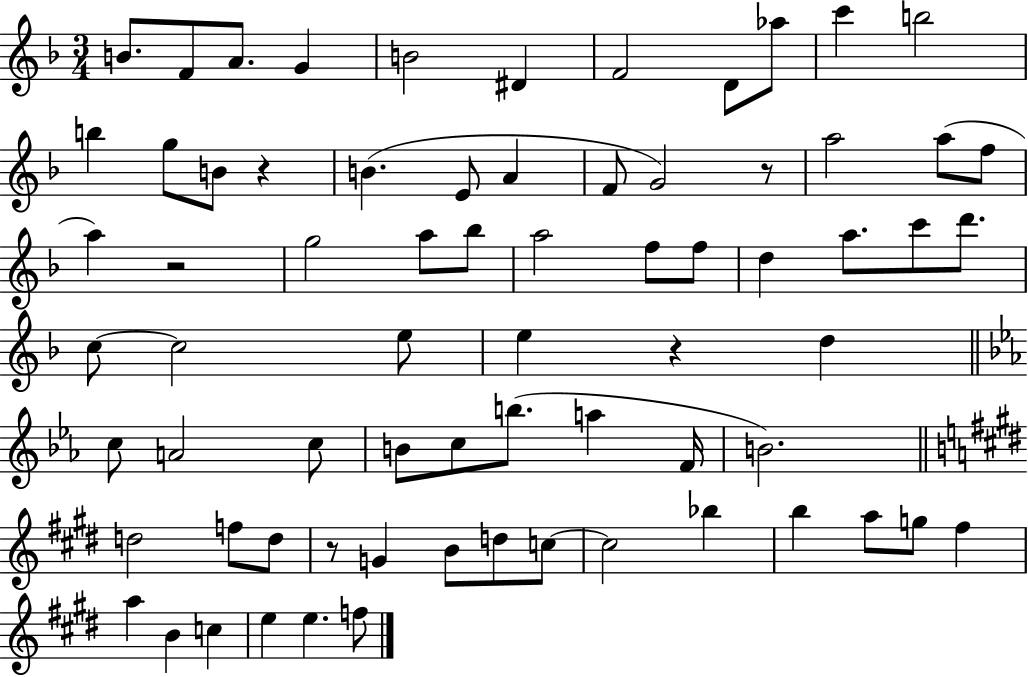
X:1
T:
M:3/4
L:1/8
K:F
=B3/2 F A3/2 G2 | =B4 ^D2 | F4 D _a | c'2 =b4 |
=b2 g =B z2 | (=B3 E A2 | F G4) z | a4 (a f |
a2) z4 | g4 a b | a4 f f | d2 a3/2 c' d'3/2 |
c- c4 e | e2 z2 d2 ||
K:Eb
c =A4 c | =B c (=b3/2 =a2 F/2 | =B6) ||
K:E
=d4 =f =d | z =G2 B =d =c- | =c4 _b2 | b2 a =g f2 |
a2 B2 =c2 | e2 e3 =f |]